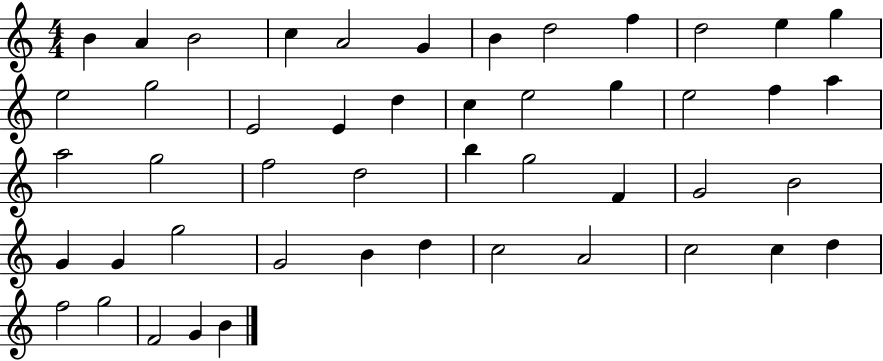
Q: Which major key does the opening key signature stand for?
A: C major